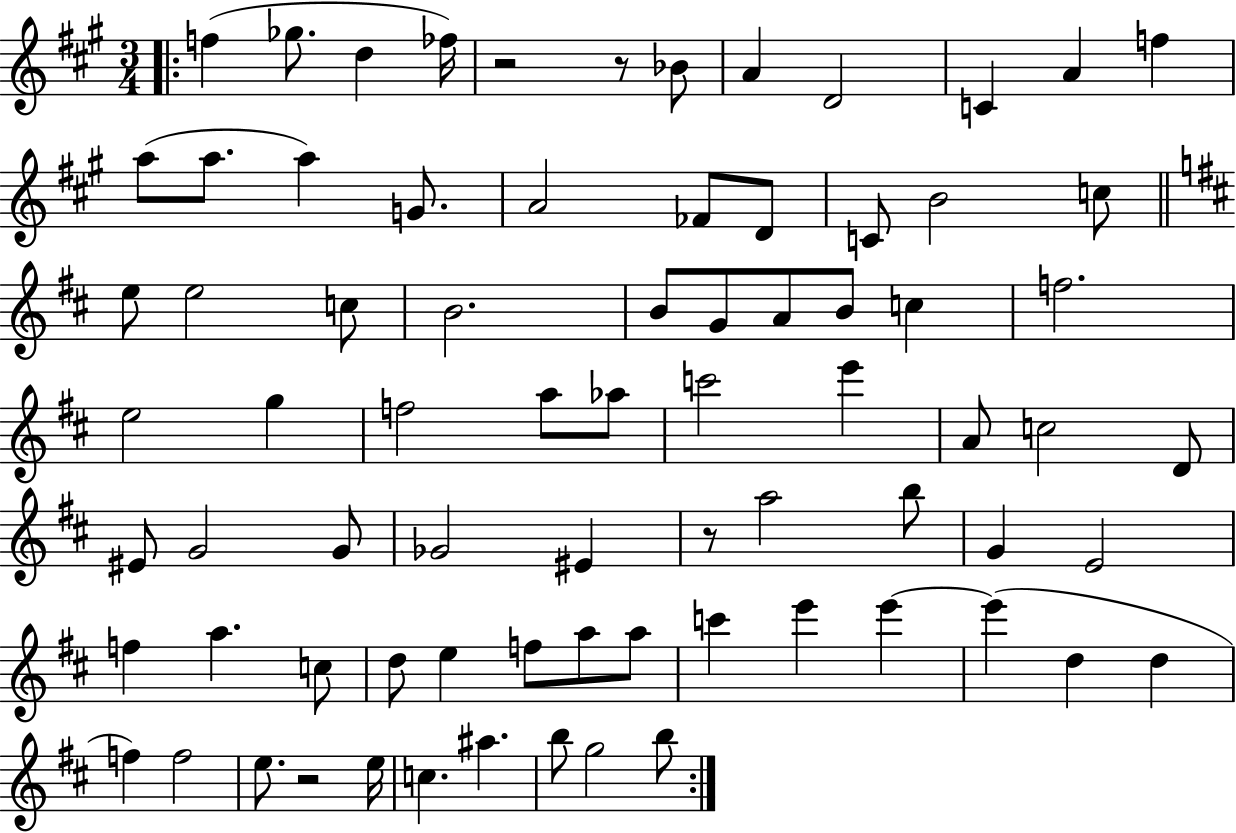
X:1
T:
M:3/4
L:1/8
K:A
|: (=f2 _g3/2 d2 _f/2) | z4 z _B | A2 D4 | =C2 A2 =f2 |
(a a3/2 a2) =G3/2 | A4 _F D | =C B4 =c ||
K:Bm
e e4 =c | B6 | B G A B =c2 | =f6 |
e4 g2 | =f4 a _a | =c'4 e'2 | A =c4 D |
^E G4 G | _G4 ^E2 | z a4 b | G2 E4 |
=f2 a3 =c | d e2 =f a a | =c'2 e'2 e'2- | (e'2 d2 d2 |
=f2) =f4 | e3/2 z4 e/2 | =c3 ^a3 | b g4 b :|